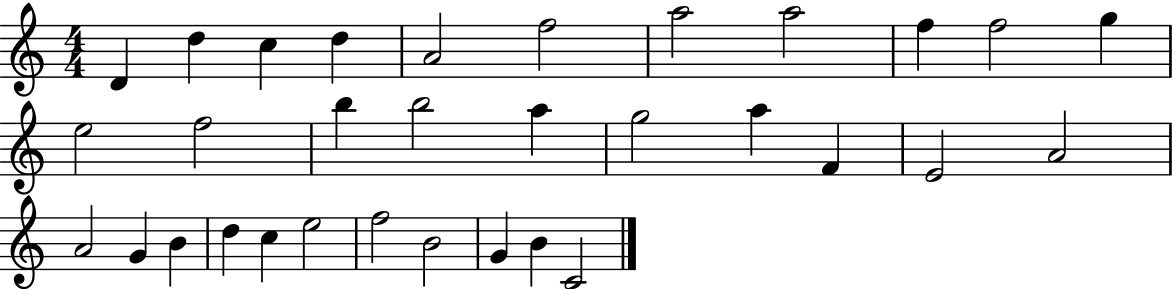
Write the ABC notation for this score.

X:1
T:
M:4/4
L:1/8
K:C
D2 d2 c2 d2 | A4 f4 | a4 a4 | f2 f4 g2 |
e4 f4 | b2 b4 a2 | g4 a2 F2 | E4 A4 |
A4 G2 B2 | d2 c2 e4 | f4 B4 | G2 B2 C4 |]